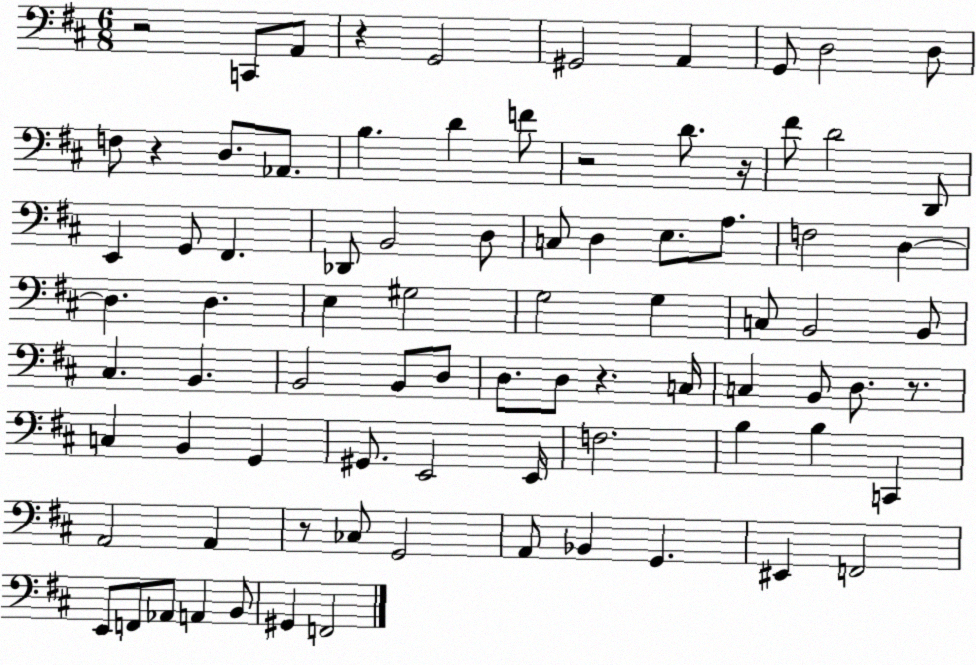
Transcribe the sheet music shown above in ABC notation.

X:1
T:
M:6/8
L:1/8
K:D clef=bass
z4 =C,, A,, | z2 G,,4 | ^G,,4 A,,2 | G,, D,4 D, |
=F, z2 D,3/2 _A,,3/2 | B,3 D2 =F | z4 D3/2 z/2 | F D4 D,, |
E,,2 G,, F,,3 | _D,, B,,4 =D, | =C, D,2 E,3/2 A,3/2 | =F,4 D,2- |
D,3 D,3 | E,2 ^G,4 | G,4 G,2 | =C, B,,4 B,, |
C,3 B,,3 | B,,4 B,, D, | D,3/2 D, z3 =C,/2 | =C,2 B,, D,3/2 z3/2 |
=C,2 B,,2 G,,2 | ^G,,3/2 E,,4 E,,/2 | =F,6 | B,2 B,2 =C,,2 |
A,,4 A,,2 | z _C, G,,4 | A,, _B,,2 G,,3 | ^E,,2 =F,,4 |
E,, =F,, _A,, =A,,2 B,, | ^G,,2 =F,,4 |]